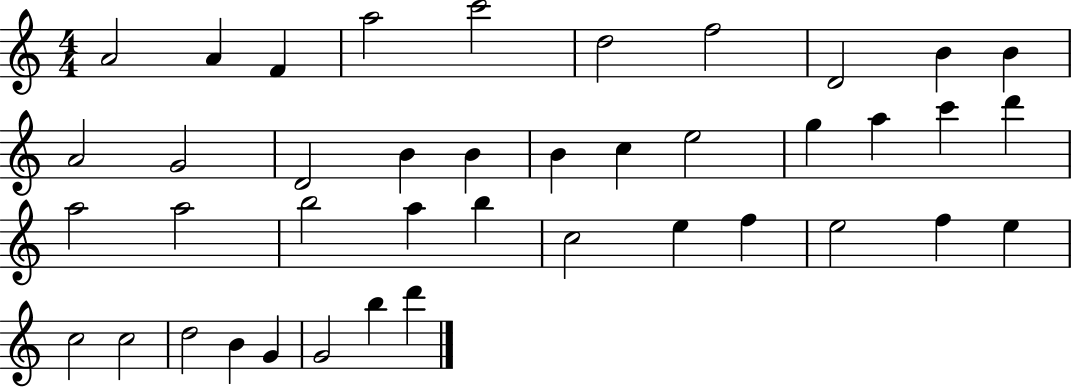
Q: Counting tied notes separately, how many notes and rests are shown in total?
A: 41